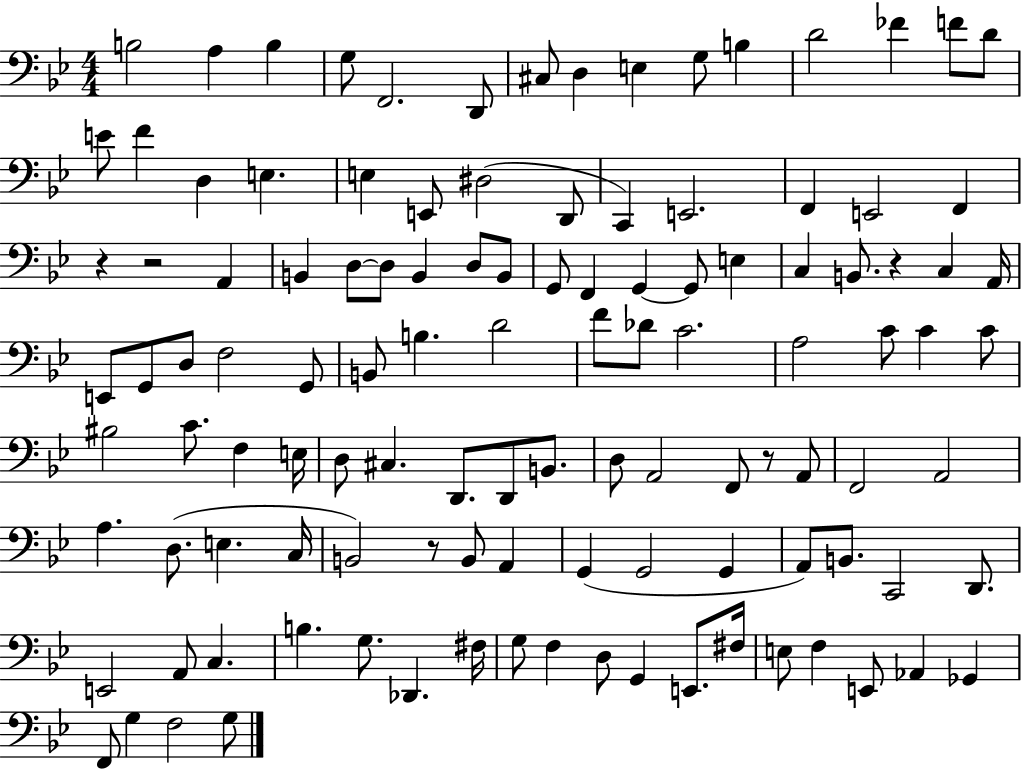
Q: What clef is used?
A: bass